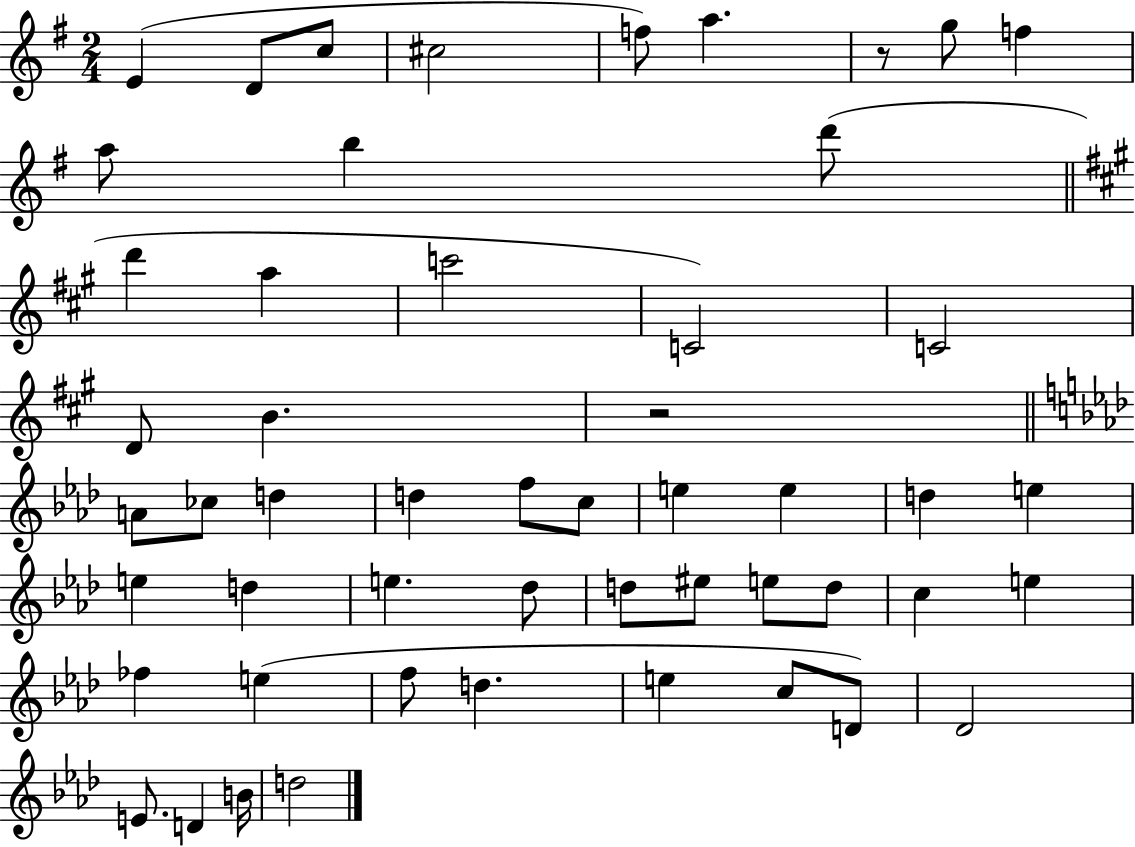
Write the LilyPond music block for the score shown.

{
  \clef treble
  \numericTimeSignature
  \time 2/4
  \key g \major
  e'4( d'8 c''8 | cis''2 | f''8) a''4. | r8 g''8 f''4 | \break a''8 b''4 d'''8( | \bar "||" \break \key a \major d'''4 a''4 | c'''2 | c'2) | c'2 | \break d'8 b'4. | r2 | \bar "||" \break \key f \minor a'8 ces''8 d''4 | d''4 f''8 c''8 | e''4 e''4 | d''4 e''4 | \break e''4 d''4 | e''4. des''8 | d''8 eis''8 e''8 d''8 | c''4 e''4 | \break fes''4 e''4( | f''8 d''4. | e''4 c''8 d'8) | des'2 | \break e'8. d'4 b'16 | d''2 | \bar "|."
}